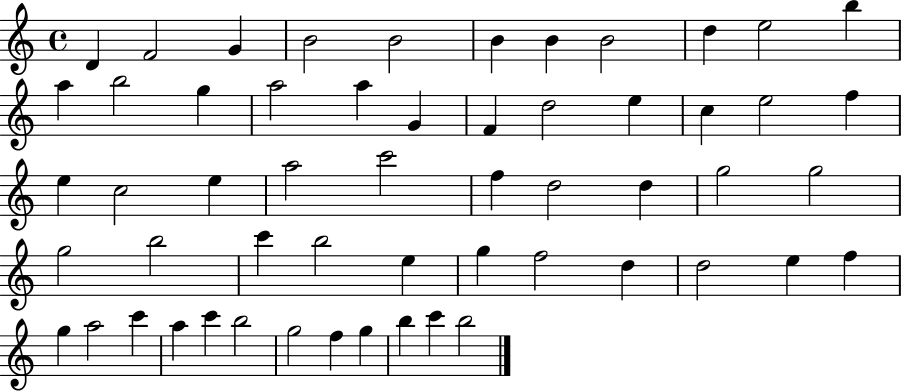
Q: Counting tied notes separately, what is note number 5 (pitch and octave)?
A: B4